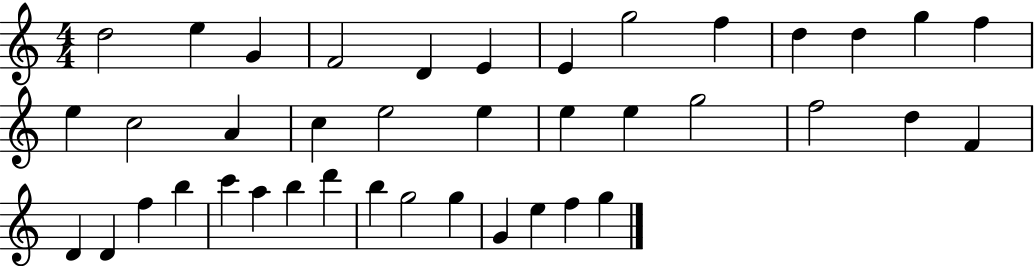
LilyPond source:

{
  \clef treble
  \numericTimeSignature
  \time 4/4
  \key c \major
  d''2 e''4 g'4 | f'2 d'4 e'4 | e'4 g''2 f''4 | d''4 d''4 g''4 f''4 | \break e''4 c''2 a'4 | c''4 e''2 e''4 | e''4 e''4 g''2 | f''2 d''4 f'4 | \break d'4 d'4 f''4 b''4 | c'''4 a''4 b''4 d'''4 | b''4 g''2 g''4 | g'4 e''4 f''4 g''4 | \break \bar "|."
}